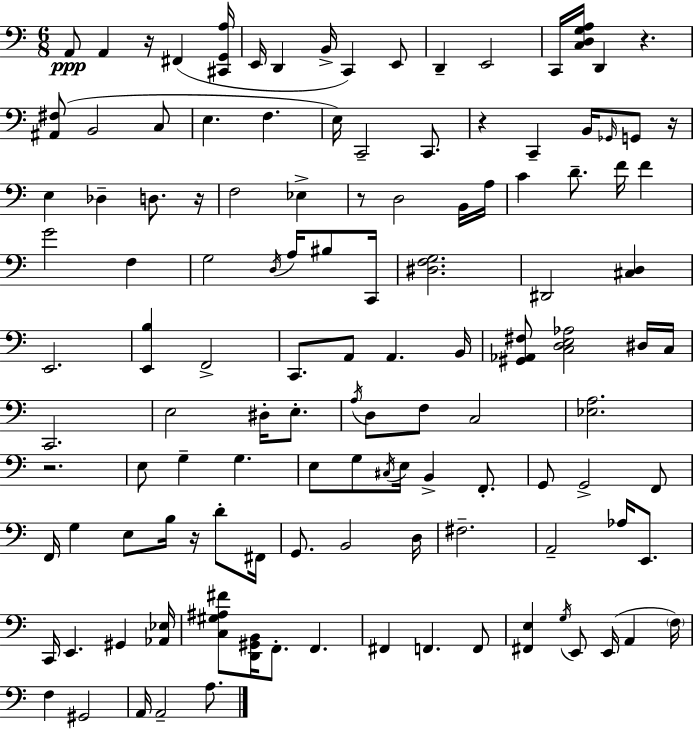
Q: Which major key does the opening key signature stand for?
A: C major